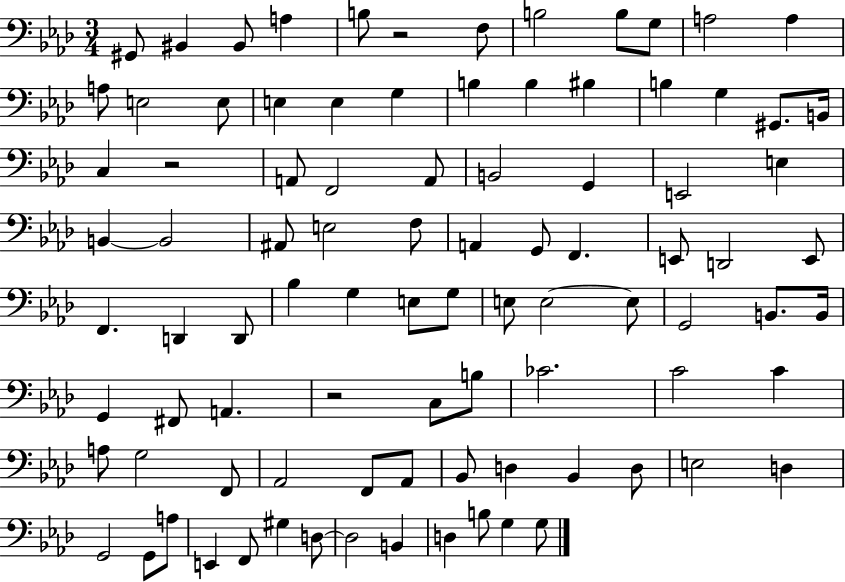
X:1
T:
M:3/4
L:1/8
K:Ab clef=bass
^G,, ^B,,2 ^B,, =A,2 | =B, z4 F, | =B,4 =B, G, | =A,4 =A,2 |
=A, =E,4 =E, | =E,2 =E,2 G,2 | =B,2 =B,2 ^B,2 | =B,2 G,2 ^G,,3/2 =B,,/2 |
C,2 z4 | =A,, F,,4 =A,, | =B,,4 G,,2 | =E,,4 =E,2 |
=B,,2- =B,,4 | ^A,, =E,4 F, | =A,,2 G,, F,,3 | =E,, =D,,4 =E,, |
F,,3 =D,,2 =D,, | B,2 G,2 =E, G, | =E, =E,4- =E, | G,,4 =B,,3/2 =B,,/2 |
G,,2 ^F,, =A,,3 | z4 C, =B, | _C6 | C4 C2 |
=A, G,4 F,, | A,,4 F,, A,, | B,, =D,2 B,,2 =D, | =E,4 =D,2 |
G,,4 G,, =A, | =E,,2 F,, ^G,2 =D,- | =D,4 =B,,2 | =D,2 =B, G,2 G, |]